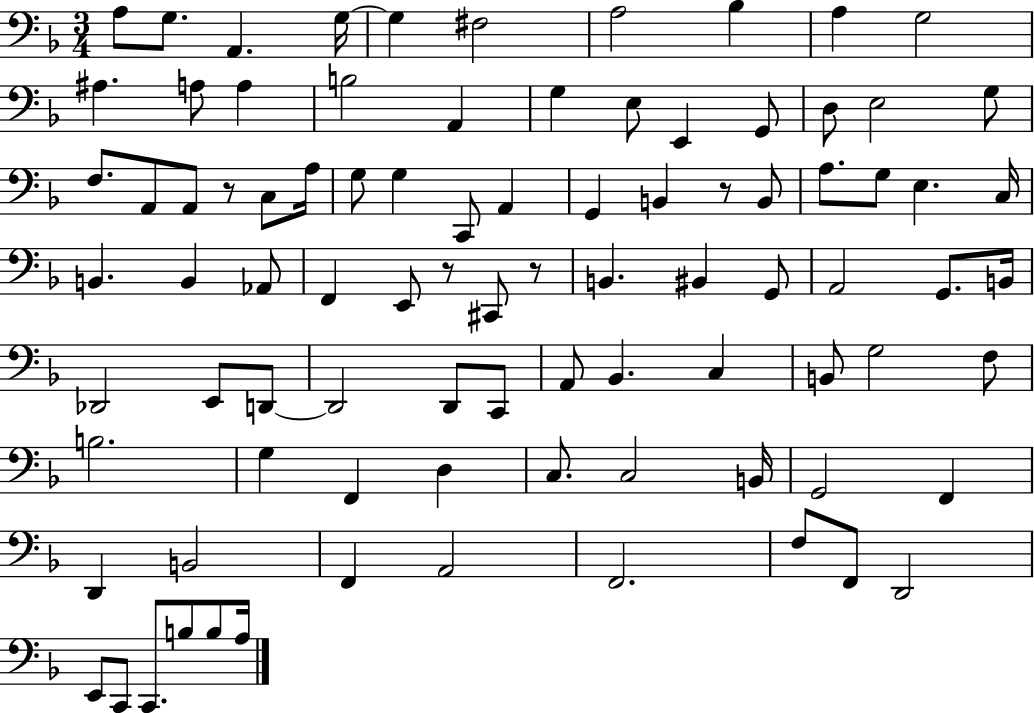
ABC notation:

X:1
T:
M:3/4
L:1/8
K:F clef=bass
A, G,3/2 A,,3 G,/2- | G,2 ^F,4 | A,4 B,2 | A,2 G,4 |
^A,3 =A, =A,2 | =B,4 A,,2 | G,2 E, E,,2 G,, | D, E,4 G, |
F,3/2 A,, A,, z C, A,/2 | G, G,2 C,, A,,2 | G,,2 =B,,2 z =B,, | A,3/2 G, E,3 C,/2 |
=B,,3 =B,,2 _A,, | F,,2 E,, z ^C,, z | =B,,3 ^B,,2 G,, | A,,4 G,,3/2 =B,,/2 |
_D,,4 E,, =D,,- | D,,4 D,, C,, | A,, B,,3 C,2 | =B,, G,4 F, |
=B,6 | G,2 F,,2 D,2 | C,3/2 C,4 =B,,/2 | G,,4 F,,2 |
D,,2 =B,,4 | F,,2 A,,4 | F,,6 | F, F,, D,,4 |
E,, C,, C,,3/2 =B, =B, A,/2 |]